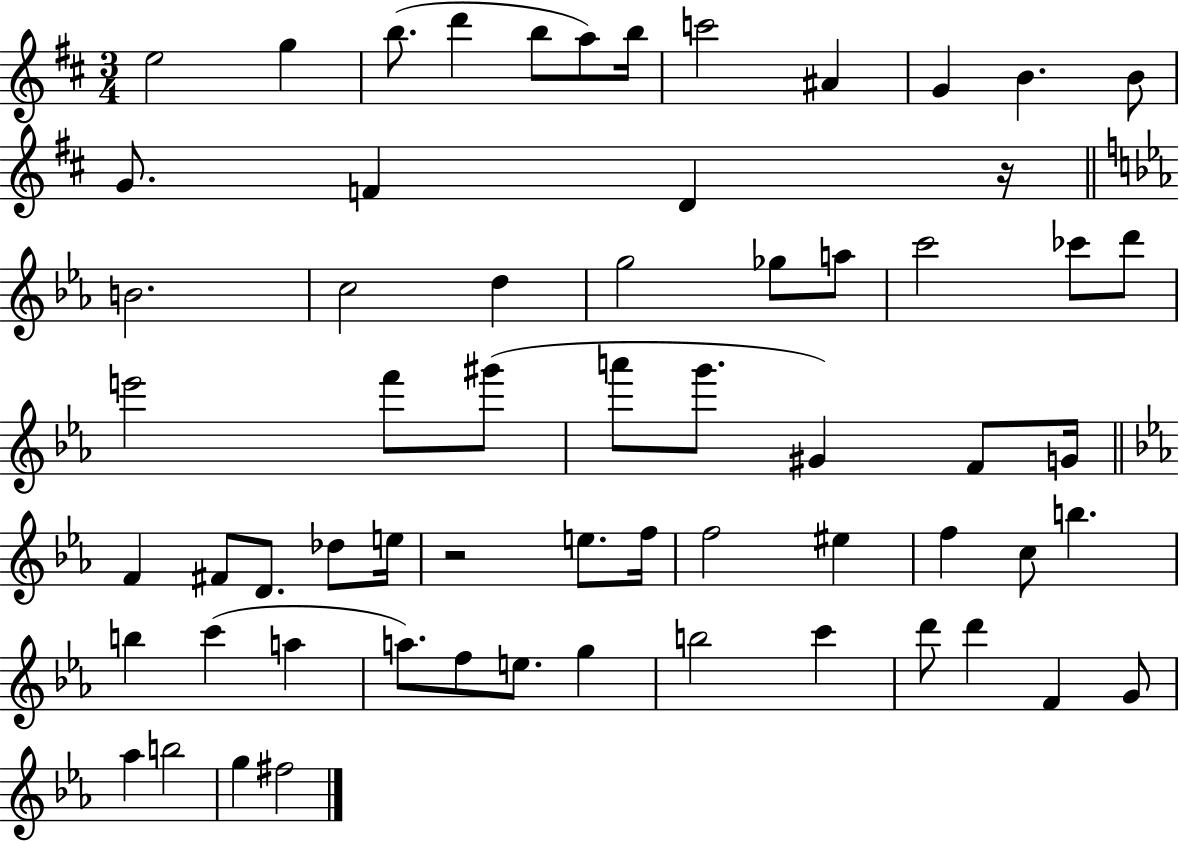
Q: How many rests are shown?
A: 2